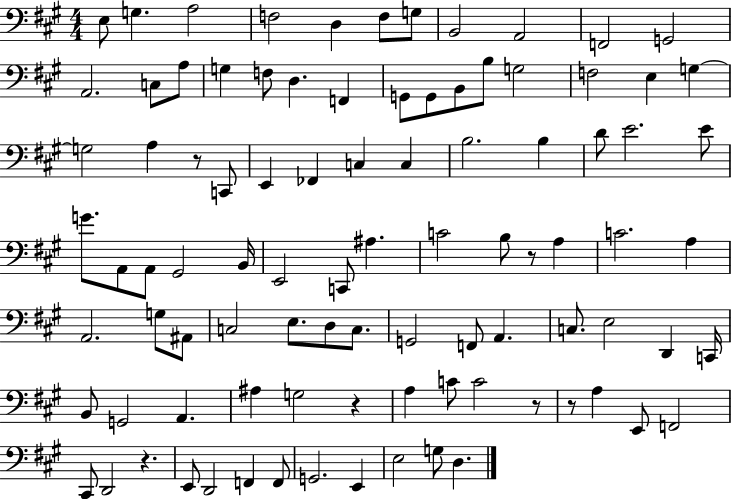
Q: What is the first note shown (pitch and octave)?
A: E3